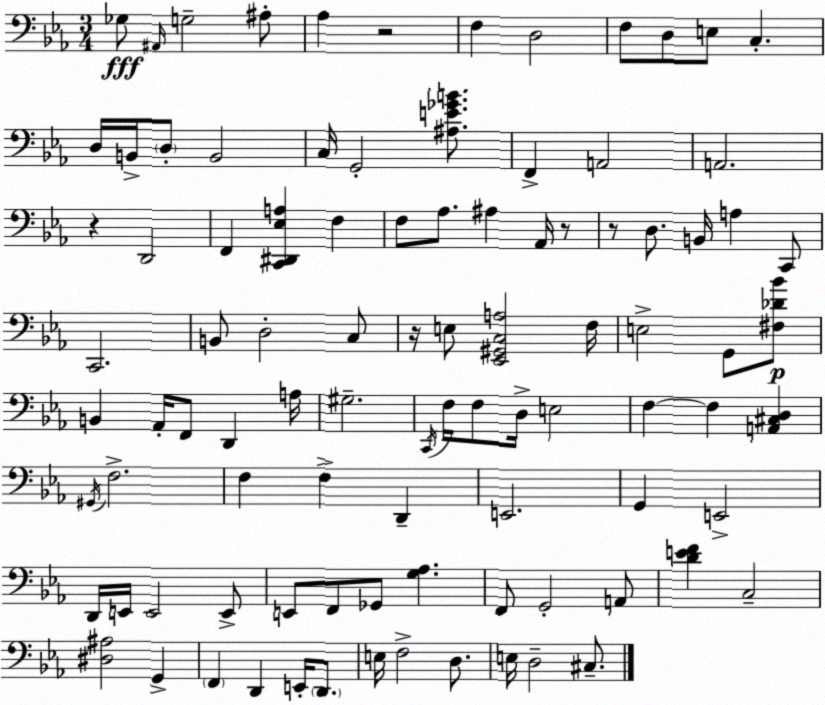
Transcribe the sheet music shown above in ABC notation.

X:1
T:
M:3/4
L:1/8
K:Cm clef=bass
!fff!_G, {^A,,/2} !tenuto!=G,4 .^A, | A,2 z4 | F,2 D,4 | F, D, =E, .C,3 |
D,/2 !accent!=B,,/2 .D, =B,,4 | C,/2 .G,,4 [^A,=E_G=B]3/2 | !accent!F,,2 =A,,4 | =A,,6 |
z2 D,,4 | F,,2 [C,,^D,,E,=A,]2 F,2 | F, A,3/2 ^A,2 _A,,/2 z | z D,3/2 =B,,/2 =A,2 C,, |
C,,6 | =B,, .D,4 C, | z/2 =E, [_E,,^G,,C,=A,]4 F,/2 | !accent!=E,4 G,, !p![^F,_DB] |
=B,,2 .A,,/2 F,, D,,2 =A,/2 | !tenuto!^G,6 | {/C,,/2} F,/2 F, !accent!D,/2 =E,4 | F,2- F,2 [=A,,^C,D,]2 |
{/^G,,/2} !accent!F,6 | F,2 !accent!F,2 !tenuto!D,,2 | =E,,6 | G,,2 !accent!=E,,4 |
D,,/2 =E,,/2 =E,,4 !accent!=E,, | =E,, F,, _G,, [=G,A,]3 | F,, .G,,4 =A,, | [D=EF]2 !tenuto!C,4 |
[^D,^A,]4 !accent!G,,2 | F,,2 D,,2 .=E,,/2 D,,3/2 | =E,/2 !accent!F,4 D,3/2 | =E,/2 !tenuto!D,4 !tenuto!^C,3/2 |]